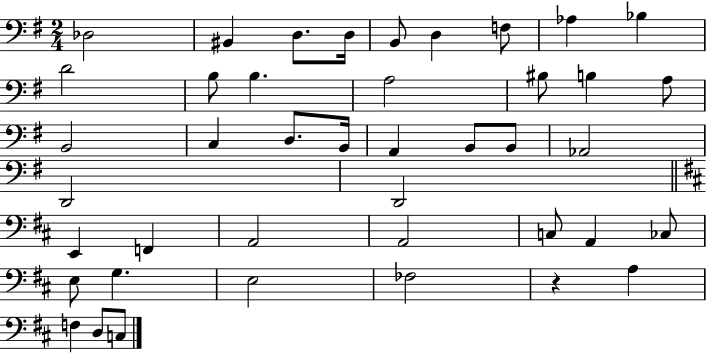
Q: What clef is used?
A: bass